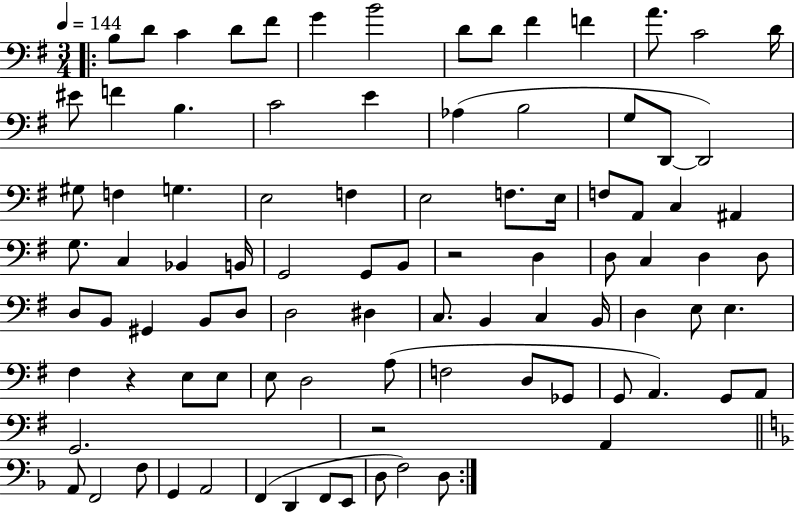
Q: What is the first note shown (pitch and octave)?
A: B3